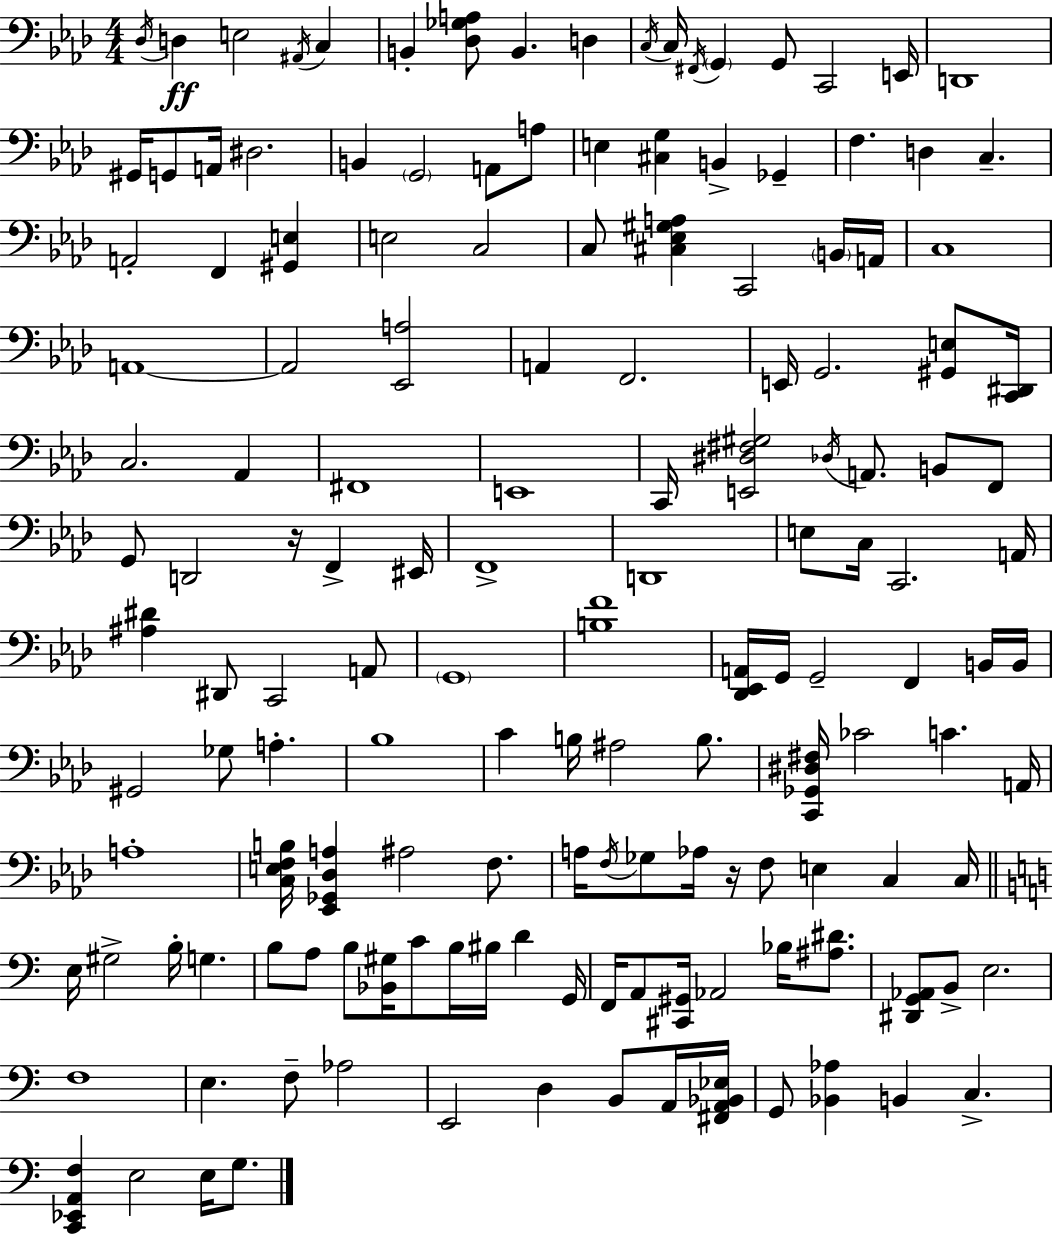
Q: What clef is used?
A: bass